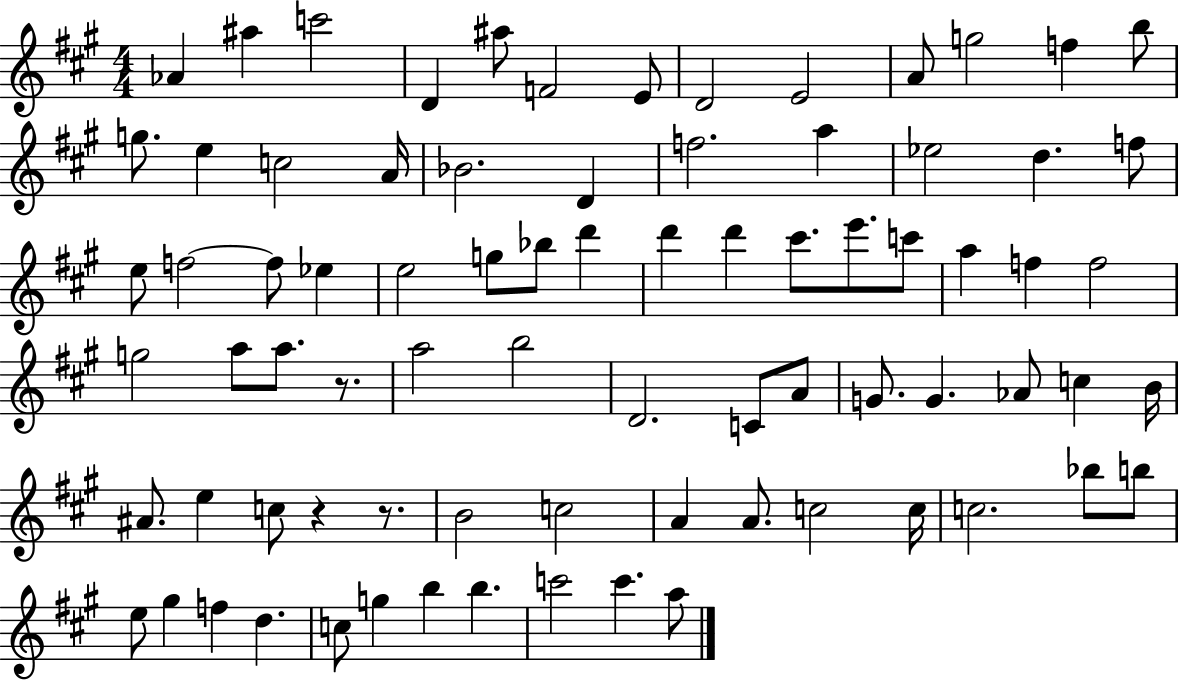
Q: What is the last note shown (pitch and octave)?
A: A5